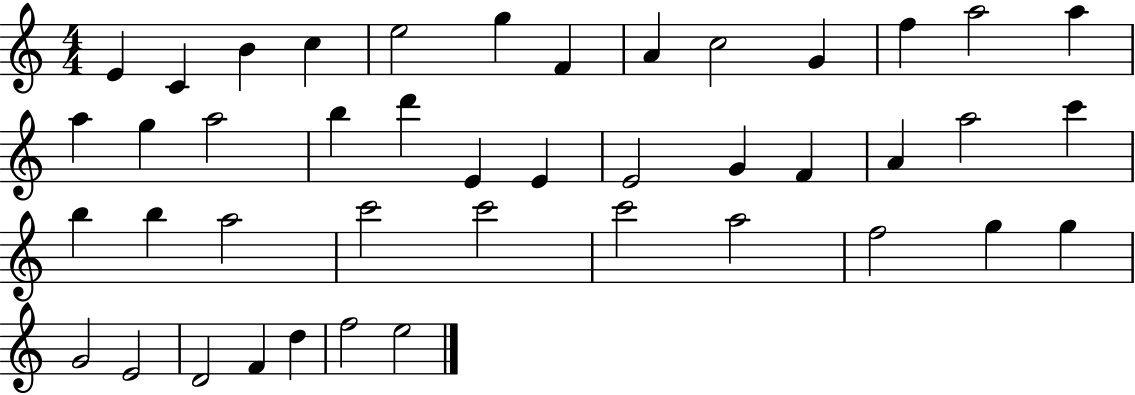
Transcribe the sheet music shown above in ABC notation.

X:1
T:
M:4/4
L:1/8
K:C
E2 C2 B2 c2 | e4 g2 F2 | A2 c4 G2 | f2 a4 a2 |
a2 g2 a4 | b2 d'2 E2 E2 | E4 G2 F2 | A2 a4 c'2 |
b2 b2 a4 | c'4 c'4 | c'4 a4 | f4 g2 g2 |
G4 E4 | D4 F2 d2 | f4 e4 |]